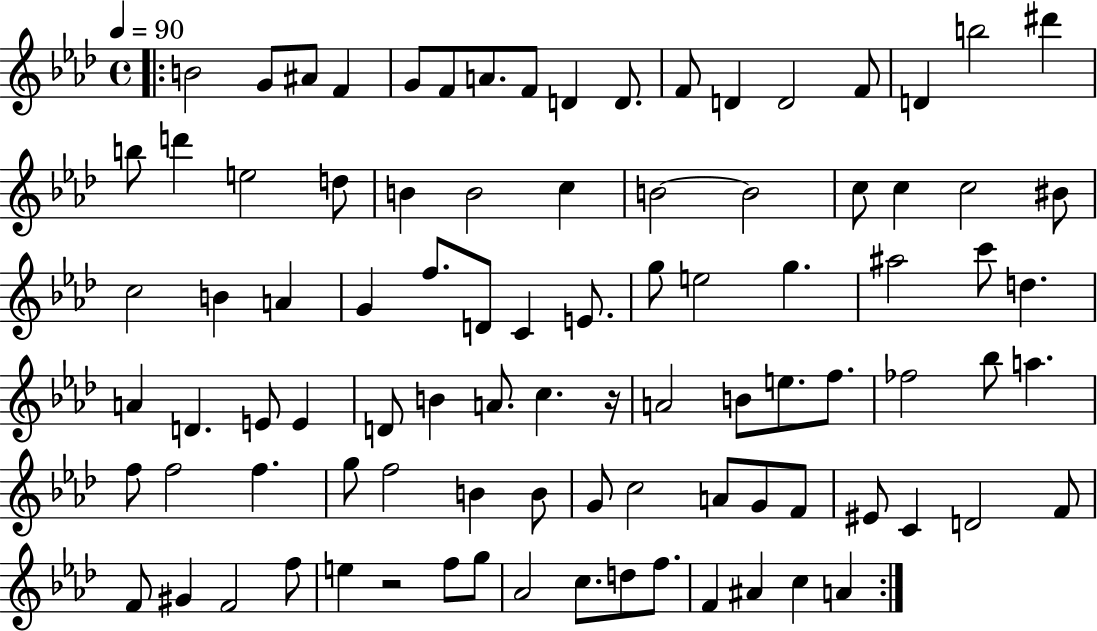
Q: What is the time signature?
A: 4/4